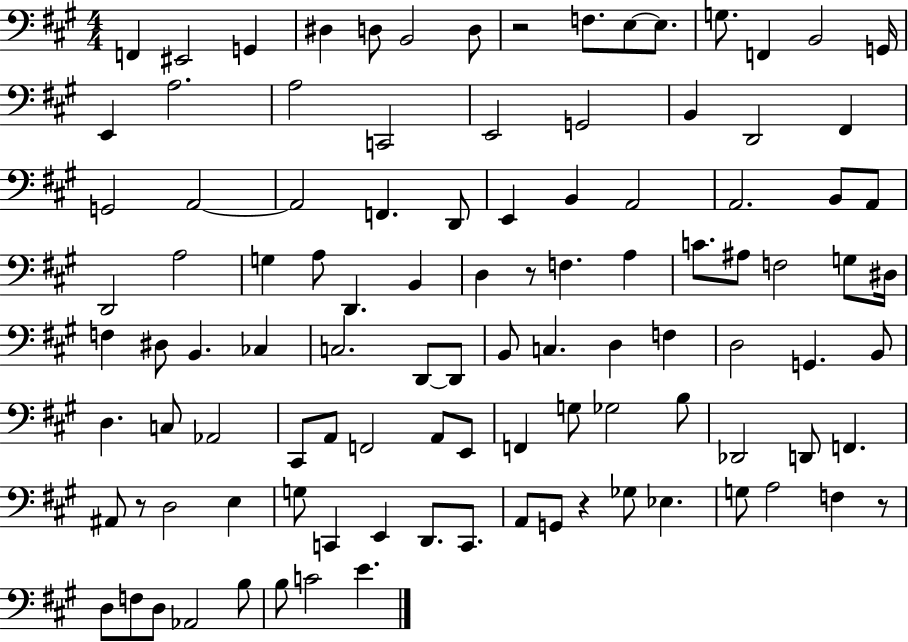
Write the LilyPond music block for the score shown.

{
  \clef bass
  \numericTimeSignature
  \time 4/4
  \key a \major
  f,4 eis,2 g,4 | dis4 d8 b,2 d8 | r2 f8. e8~ e8. | g8. f,4 b,2 g,16 | \break e,4 a2. | a2 c,2 | e,2 g,2 | b,4 d,2 fis,4 | \break g,2 a,2~ | a,2 f,4. d,8 | e,4 b,4 a,2 | a,2. b,8 a,8 | \break d,2 a2 | g4 a8 d,4. b,4 | d4 r8 f4. a4 | c'8. ais8 f2 g8 dis16 | \break f4 dis8 b,4. ces4 | c2. d,8~ d,8 | b,8 c4. d4 f4 | d2 g,4. b,8 | \break d4. c8 aes,2 | cis,8 a,8 f,2 a,8 e,8 | f,4 g8 ges2 b8 | des,2 d,8 f,4. | \break ais,8 r8 d2 e4 | g8 c,4 e,4 d,8. c,8. | a,8 g,8 r4 ges8 ees4. | g8 a2 f4 r8 | \break d8 f8 d8 aes,2 b8 | b8 c'2 e'4. | \bar "|."
}